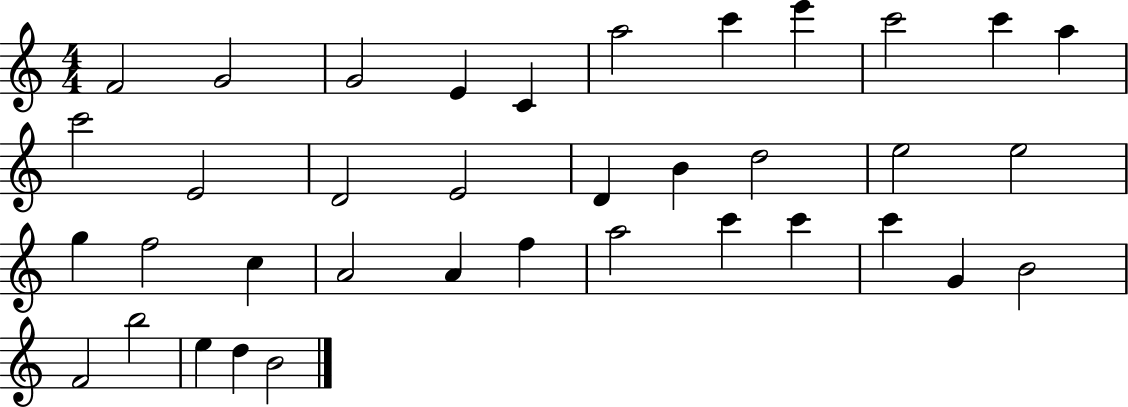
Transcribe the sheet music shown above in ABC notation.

X:1
T:
M:4/4
L:1/8
K:C
F4 G4 | G4 E2 C2 | a4 c'2 e'2 | c'4 c'2 a2 |
c'4 E4 | D4 E4 | D2 B2 d4 | e4 e4 |
g2 f4 c2 | A4 A2 f2 | a4 c'2 c'2 | c'2 G2 B4 |
F4 b4 | e2 d2 B4 |]